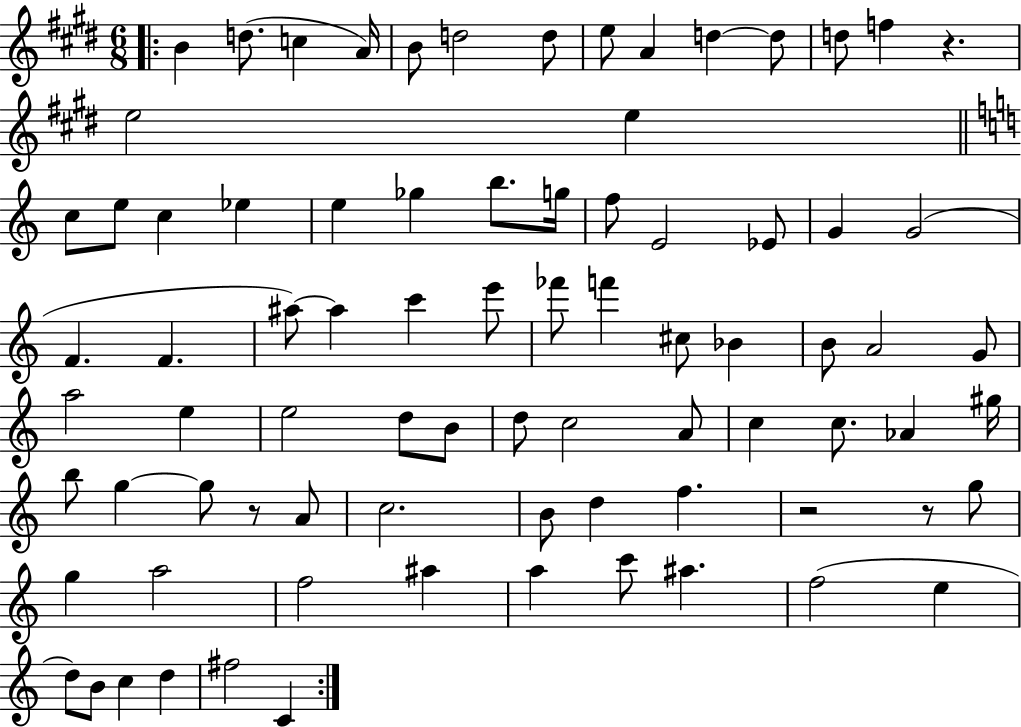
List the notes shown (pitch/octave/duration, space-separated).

B4/q D5/e. C5/q A4/s B4/e D5/h D5/e E5/e A4/q D5/q D5/e D5/e F5/q R/q. E5/h E5/q C5/e E5/e C5/q Eb5/q E5/q Gb5/q B5/e. G5/s F5/e E4/h Eb4/e G4/q G4/h F4/q. F4/q. A#5/e A#5/q C6/q E6/e Fb6/e F6/q C#5/e Bb4/q B4/e A4/h G4/e A5/h E5/q E5/h D5/e B4/e D5/e C5/h A4/e C5/q C5/e. Ab4/q G#5/s B5/e G5/q G5/e R/e A4/e C5/h. B4/e D5/q F5/q. R/h R/e G5/e G5/q A5/h F5/h A#5/q A5/q C6/e A#5/q. F5/h E5/q D5/e B4/e C5/q D5/q F#5/h C4/q